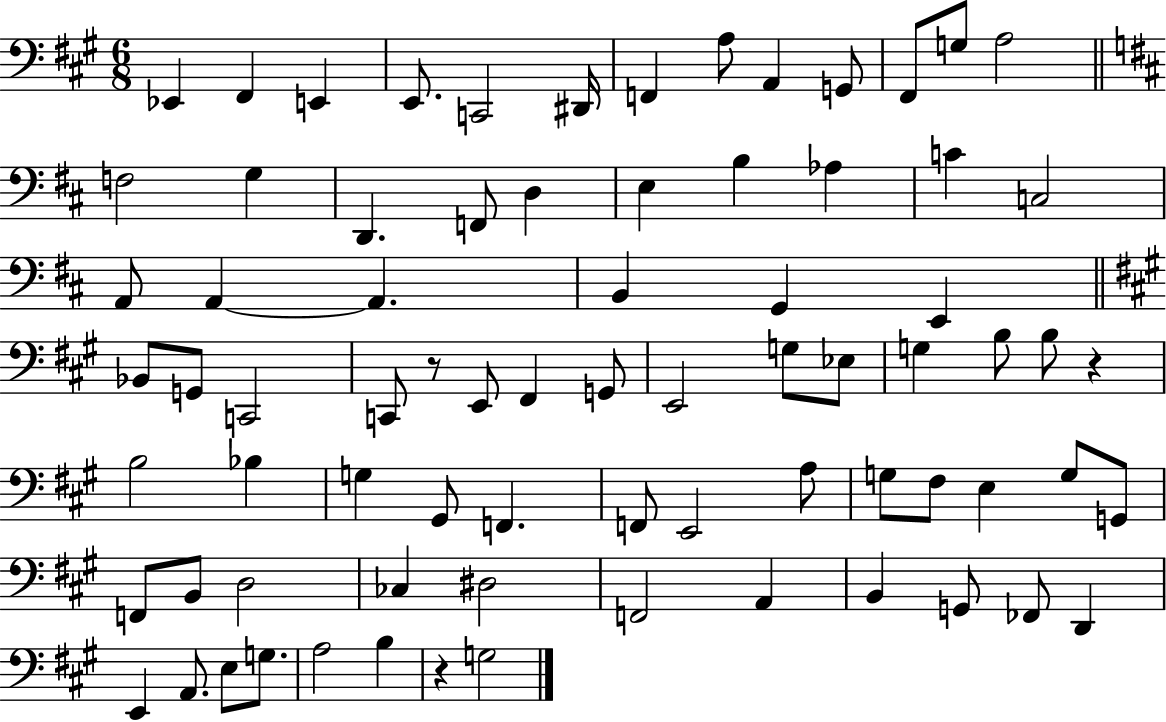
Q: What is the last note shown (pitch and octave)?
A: G3